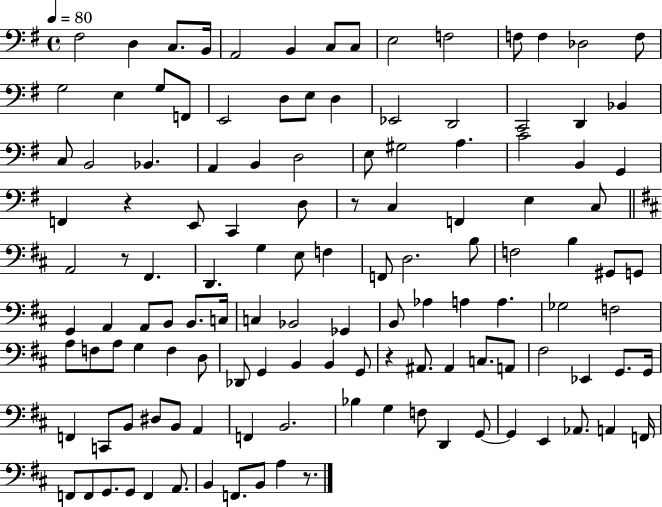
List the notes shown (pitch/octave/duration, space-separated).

F#3/h D3/q C3/e. B2/s A2/h B2/q C3/e C3/e E3/h F3/h F3/e F3/q Db3/h F3/e G3/h E3/q G3/e F2/e E2/h D3/e E3/e D3/q Eb2/h D2/h C2/h D2/q Bb2/q C3/e B2/h Bb2/q. A2/q B2/q D3/h E3/e G#3/h A3/q. C4/h B2/q G2/q F2/q R/q E2/e C2/q D3/e R/e C3/q F2/q E3/q C3/e A2/h R/e F#2/q. D2/q. G3/q E3/e F3/q F2/e D3/h. B3/e F3/h B3/q G#2/e G2/e G2/q A2/q A2/e B2/e B2/e. C3/s C3/q Bb2/h Gb2/q B2/e Ab3/q A3/q A3/q. Gb3/h F3/h A3/e F3/e A3/e G3/q F3/q D3/e Db2/e G2/q B2/q B2/q G2/e R/q A#2/e. A#2/q C3/e. A2/e F#3/h Eb2/q G2/e. G2/s F2/q C2/e B2/e D#3/e B2/e A2/q F2/q B2/h. Bb3/q G3/q F3/e D2/q G2/e G2/q E2/q Ab2/e. A2/q F2/s F2/e F2/e G2/e. G2/e F2/q A2/e. B2/q F2/e. B2/e A3/q R/e.